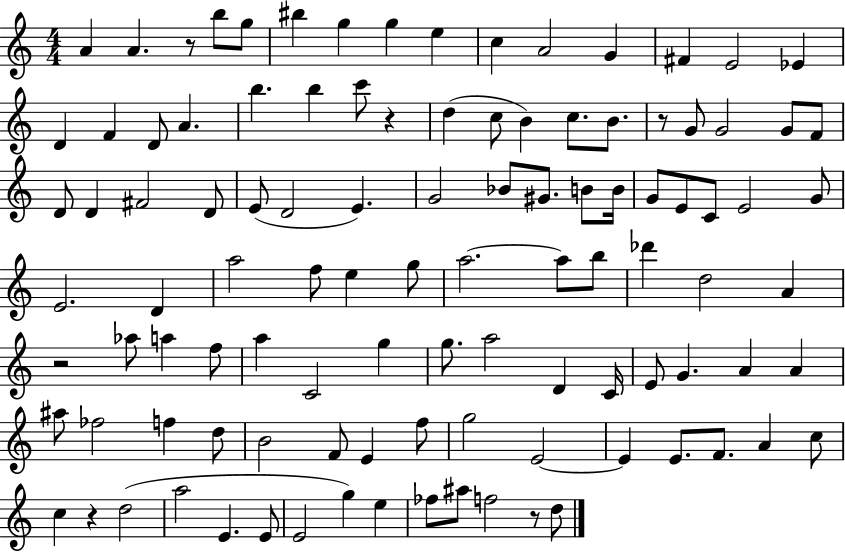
X:1
T:
M:4/4
L:1/8
K:C
A2 A3 z b g | ^b2 g2 g2 e2 | c2 A4 G2 | ^F2 E4 _E2 |
D2 F2 D A3 | b3 b2 c' z2 | (d2 c B2) c3/2 B3/2 | z G G4 G F |
D D2 ^F4 D | (E D4 E3) | G4 _B ^G3/2 =B =B/2 | G E C E4 G |
E6 D2 | a4 f e2 g | a6- a b | _d'2 =d4 A2 |
z4 _a =a2 f | a2 C4 g2 | g3/2 a4 D2 C/2 | E G3 A2 A2 |
^a _f4 =f2 d | B4 F E2 f | g4 E4- | E2 E3/2 F3/2 A2 c |
c2 z2 (d4 | a4 E3 E | E4 g2) e2 | _f ^a =f4 z d |]